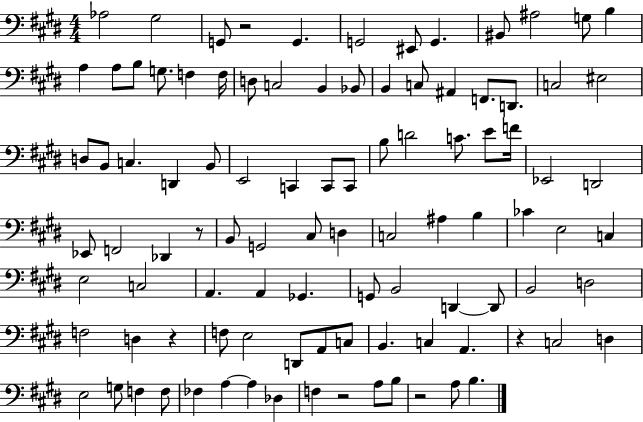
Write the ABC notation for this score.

X:1
T:
M:4/4
L:1/8
K:E clef=bass
_A,4 G,4 | =G,, z4 =G,,3 | =G,,4 ^E,, =G,,3 | ^B,, ^A,4 =G, =B,2 |
A,2 A, B, =G,3/2 =F,2 =F,/2 | =D, =C,4 B,,2 _B,, | B,,2 =C, ^A,,2 =F,,3/2 =D,,3/2 | =C,4 ^E,4 |
=D, B,, =C,3 =D,,2 B,, | E,,4 =C,,2 =C,, =C,, | B, =D4 =C3/2 E =F/2 | _E,,4 =D,,4 |
_E,, =F,,4 _D,,2 z | B,, =G,,4 C, =D,2 | =C,4 ^A,2 B,2 | _C2 E,4 =C,2 |
E,4 =C,4 | A,,3 A,,2 _G,,3 | =G,, B,,4 =D,,2- =D,, | B,,4 =D,4 |
=F,4 =D,2 z2 | =F, E,4 =D,, A,, =C, | B,,3 =C,2 A,,3 | z2 =C,4 =D,2 |
E,4 =G, =F,2 =F, | _F,2 A,2- A,2 _D,2 | =F,2 z4 A, B, | z4 A, B,3 |]